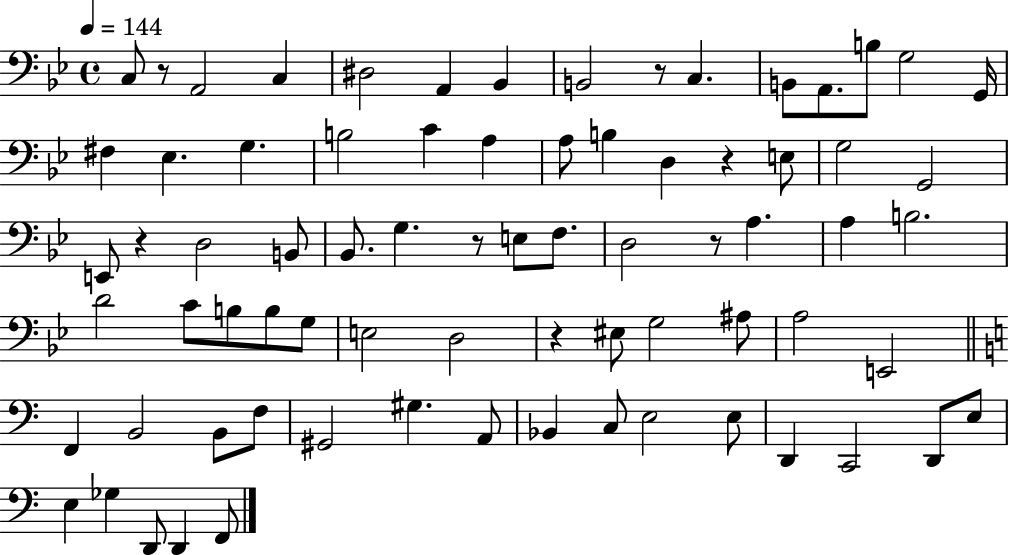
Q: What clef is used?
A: bass